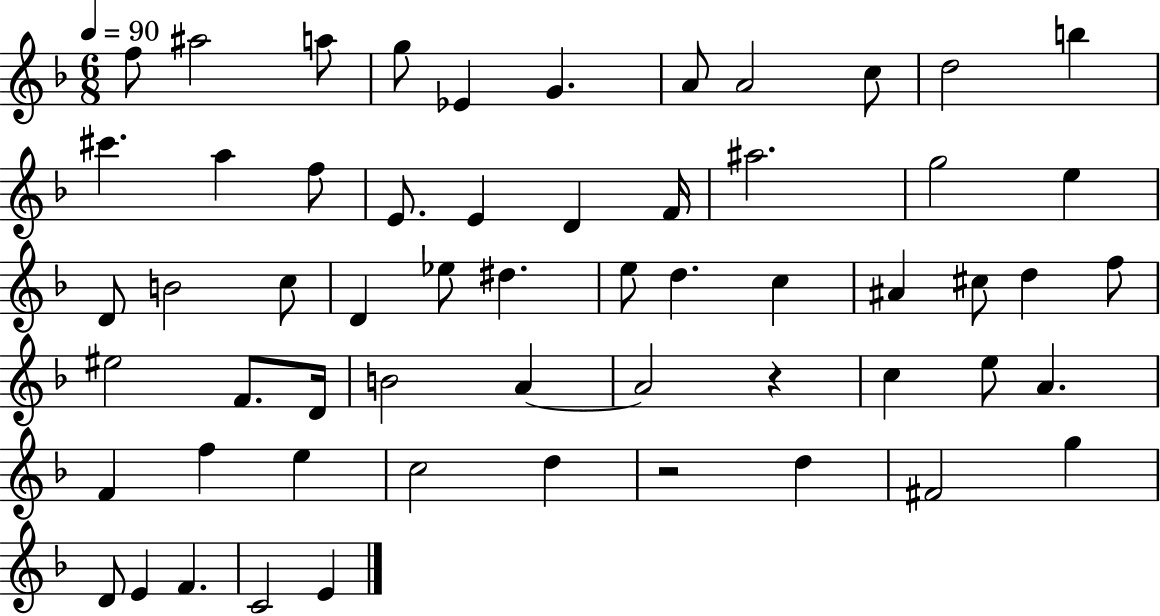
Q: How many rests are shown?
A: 2